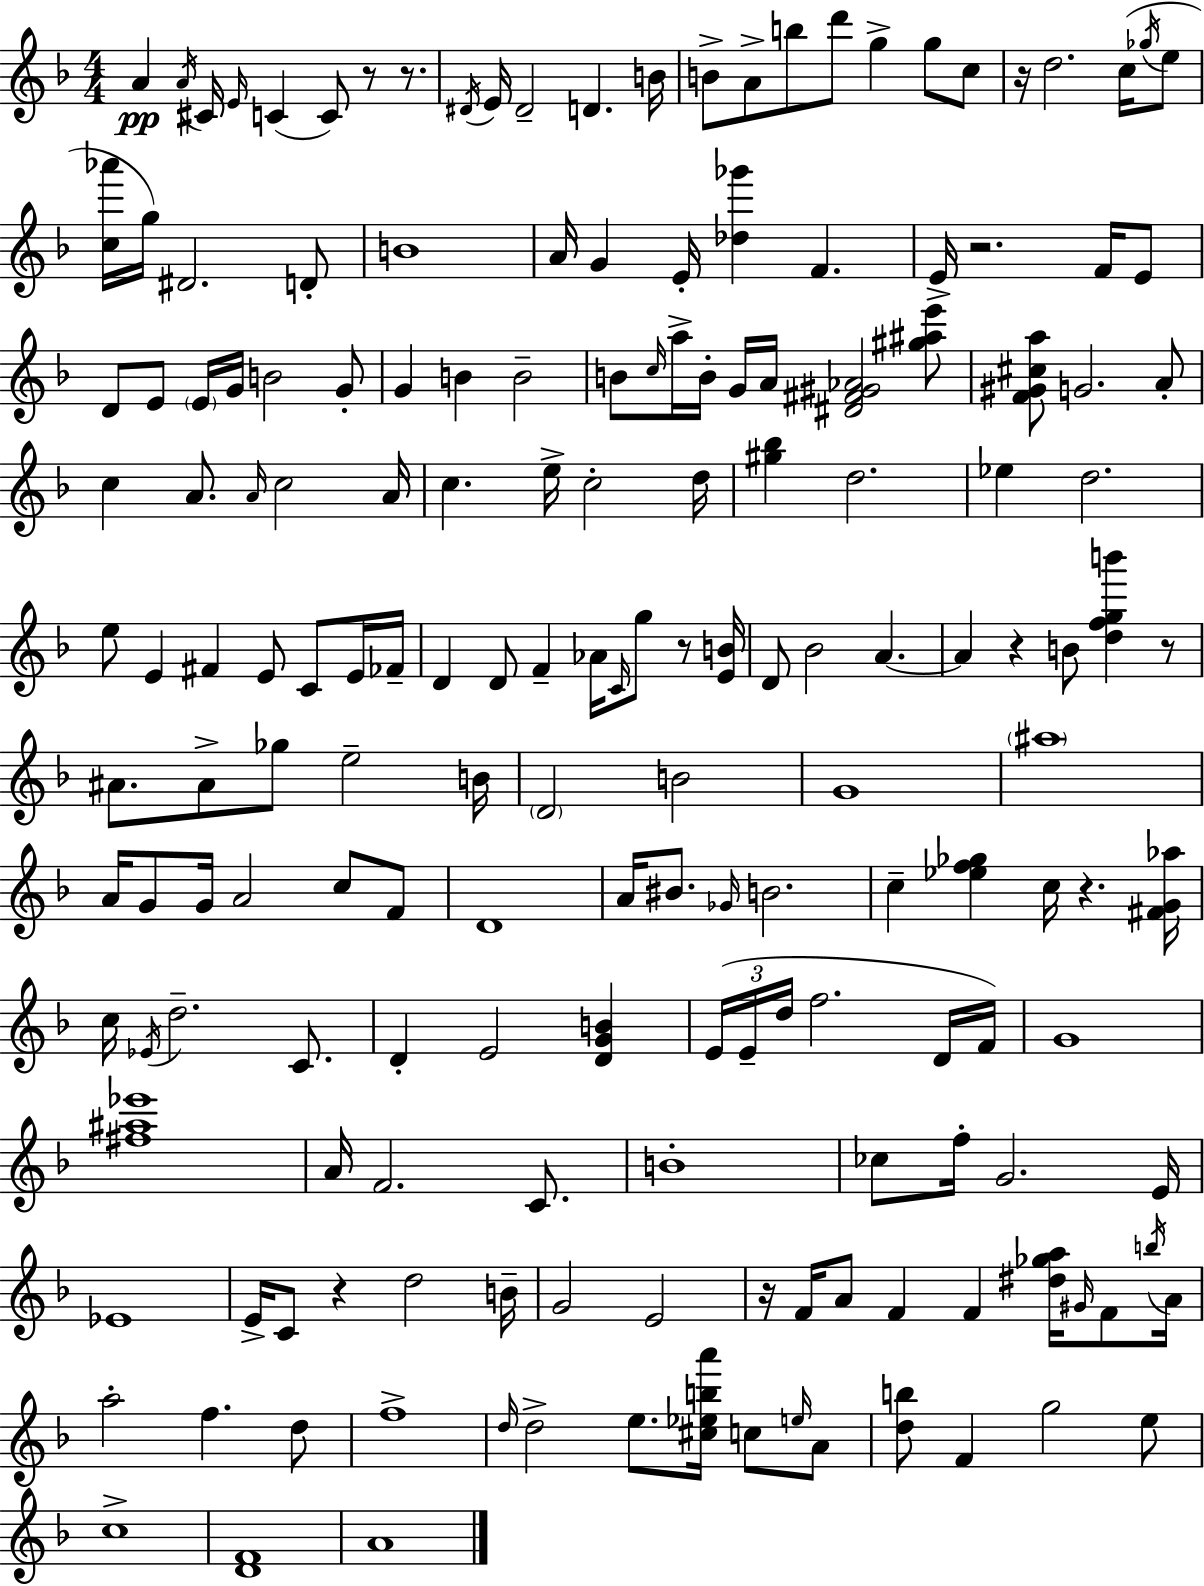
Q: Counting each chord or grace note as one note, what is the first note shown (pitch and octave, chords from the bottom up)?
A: A4